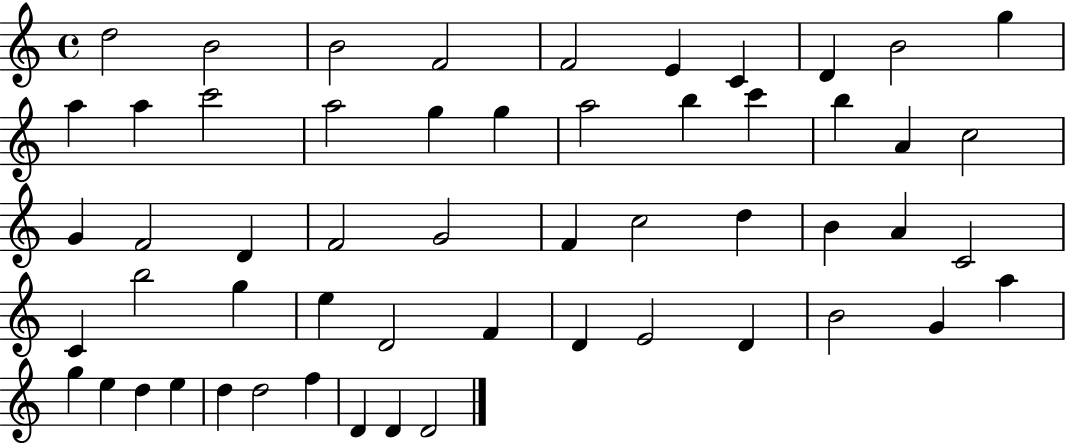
D5/h B4/h B4/h F4/h F4/h E4/q C4/q D4/q B4/h G5/q A5/q A5/q C6/h A5/h G5/q G5/q A5/h B5/q C6/q B5/q A4/q C5/h G4/q F4/h D4/q F4/h G4/h F4/q C5/h D5/q B4/q A4/q C4/h C4/q B5/h G5/q E5/q D4/h F4/q D4/q E4/h D4/q B4/h G4/q A5/q G5/q E5/q D5/q E5/q D5/q D5/h F5/q D4/q D4/q D4/h